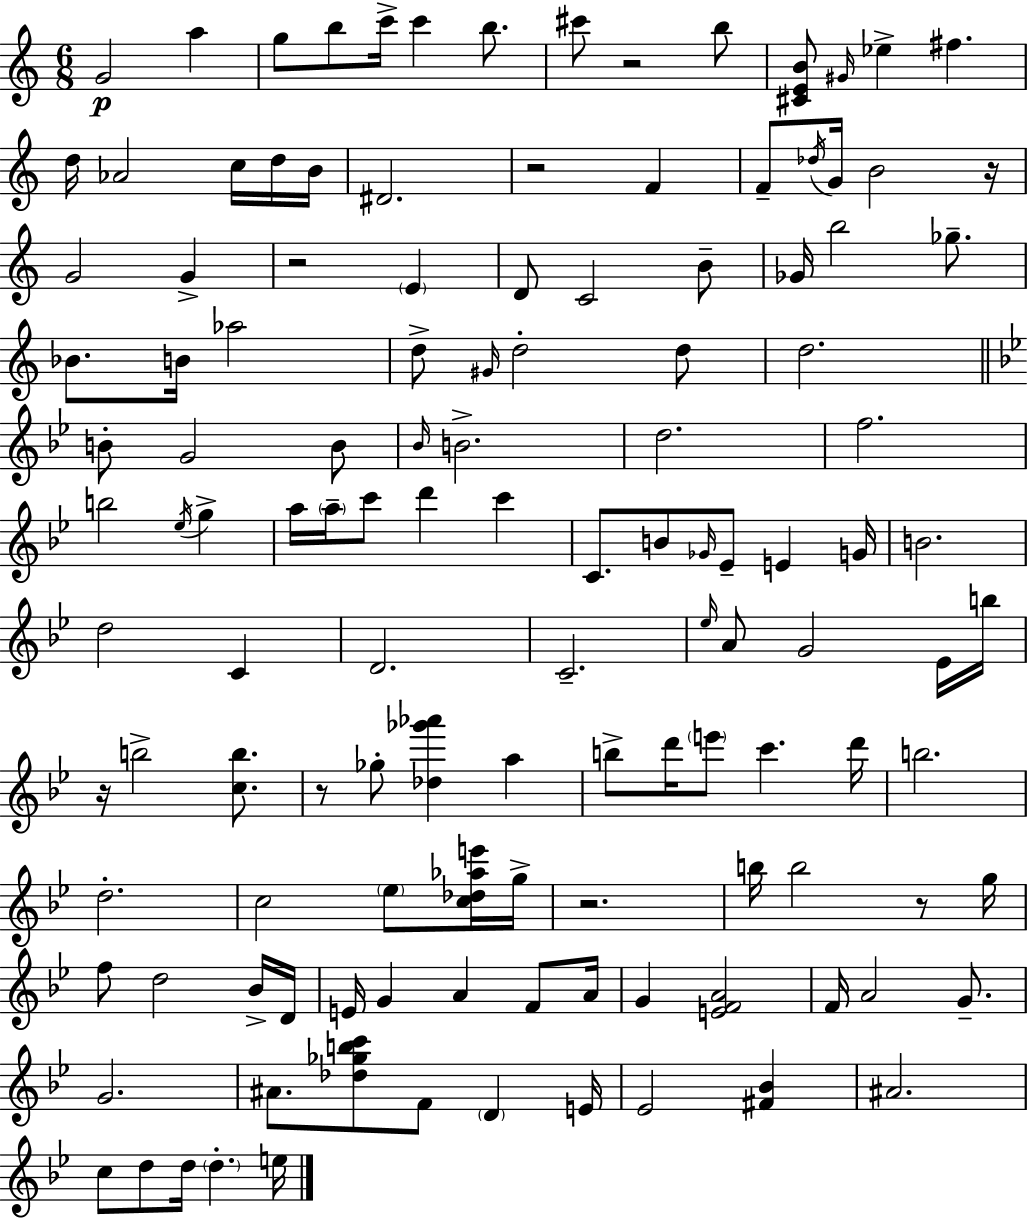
G4/h A5/q G5/e B5/e C6/s C6/q B5/e. C#6/e R/h B5/e [C#4,E4,B4]/e {G#4/s} Eb5/q F#5/q. D5/s Ab4/h C5/s D5/s B4/s D#4/h. R/h F4/q F4/e {Db5/s} G4/s B4/h R/s G4/h G4/q R/h E4/q D4/e C4/h B4/e Gb4/s B5/h Gb5/e. Bb4/e. B4/s Ab5/h D5/e {G#4/s} D5/h D5/e D5/h. B4/e G4/h B4/e {Bb4/s} B4/h. D5/h. F5/h. B5/h {Eb5/s} G5/q A5/s A5/s C6/e D6/q C6/q C4/e. B4/e {Gb4/s} Eb4/e E4/q G4/s B4/h. D5/h C4/q D4/h. C4/h. {Eb5/s} A4/e G4/h Eb4/s B5/s R/s B5/h [C5,B5]/e. R/e Gb5/e [Db5,Gb6,Ab6]/q A5/q B5/e D6/s E6/e C6/q. D6/s B5/h. D5/h. C5/h Eb5/e [C5,Db5,Ab5,E6]/s G5/s R/h. B5/s B5/h R/e G5/s F5/e D5/h Bb4/s D4/s E4/s G4/q A4/q F4/e A4/s G4/q [E4,F4,A4]/h F4/s A4/h G4/e. G4/h. A#4/e. [Db5,Gb5,B5,C6]/e F4/e D4/q E4/s Eb4/h [F#4,Bb4]/q A#4/h. C5/e D5/e D5/s D5/q. E5/s